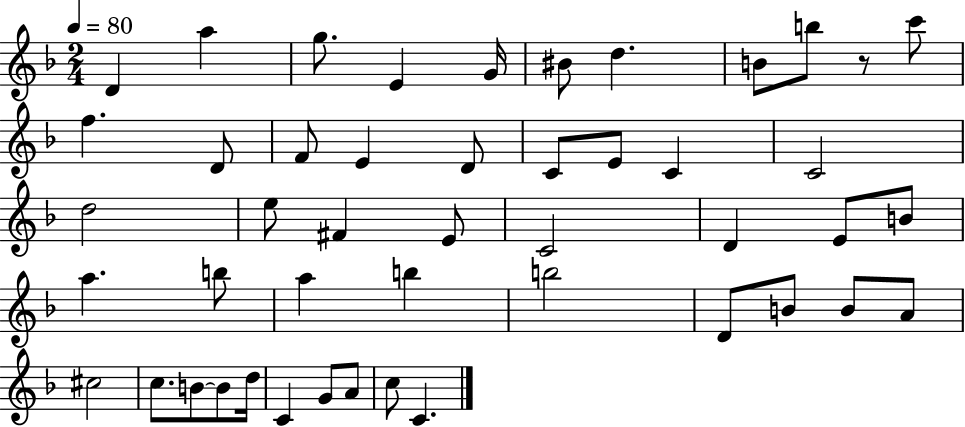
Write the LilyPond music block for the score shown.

{
  \clef treble
  \numericTimeSignature
  \time 2/4
  \key f \major
  \tempo 4 = 80
  d'4 a''4 | g''8. e'4 g'16 | bis'8 d''4. | b'8 b''8 r8 c'''8 | \break f''4. d'8 | f'8 e'4 d'8 | c'8 e'8 c'4 | c'2 | \break d''2 | e''8 fis'4 e'8 | c'2 | d'4 e'8 b'8 | \break a''4. b''8 | a''4 b''4 | b''2 | d'8 b'8 b'8 a'8 | \break cis''2 | c''8. b'8~ b'8 d''16 | c'4 g'8 a'8 | c''8 c'4. | \break \bar "|."
}